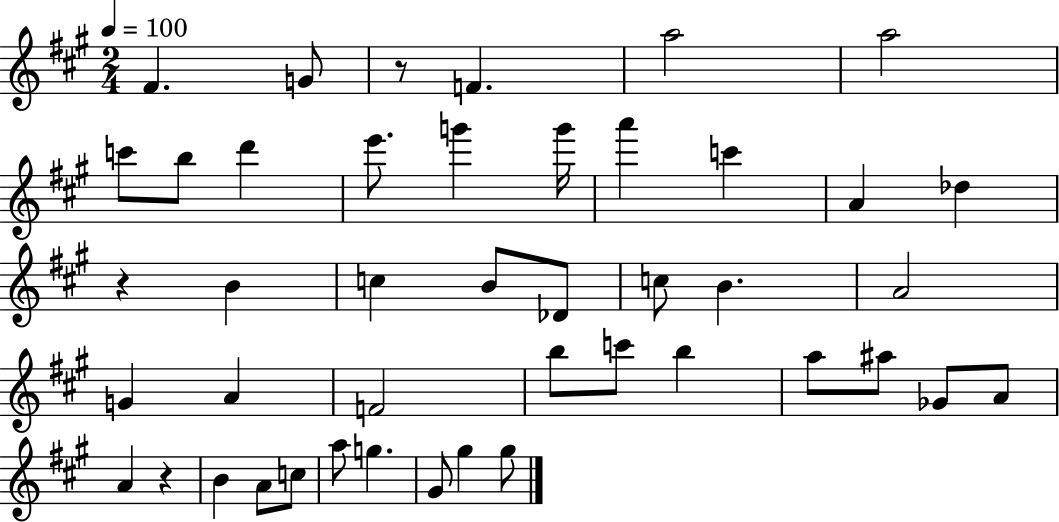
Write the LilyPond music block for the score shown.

{
  \clef treble
  \numericTimeSignature
  \time 2/4
  \key a \major
  \tempo 4 = 100
  fis'4. g'8 | r8 f'4. | a''2 | a''2 | \break c'''8 b''8 d'''4 | e'''8. g'''4 g'''16 | a'''4 c'''4 | a'4 des''4 | \break r4 b'4 | c''4 b'8 des'8 | c''8 b'4. | a'2 | \break g'4 a'4 | f'2 | b''8 c'''8 b''4 | a''8 ais''8 ges'8 a'8 | \break a'4 r4 | b'4 a'8 c''8 | a''8 g''4. | gis'8 gis''4 gis''8 | \break \bar "|."
}